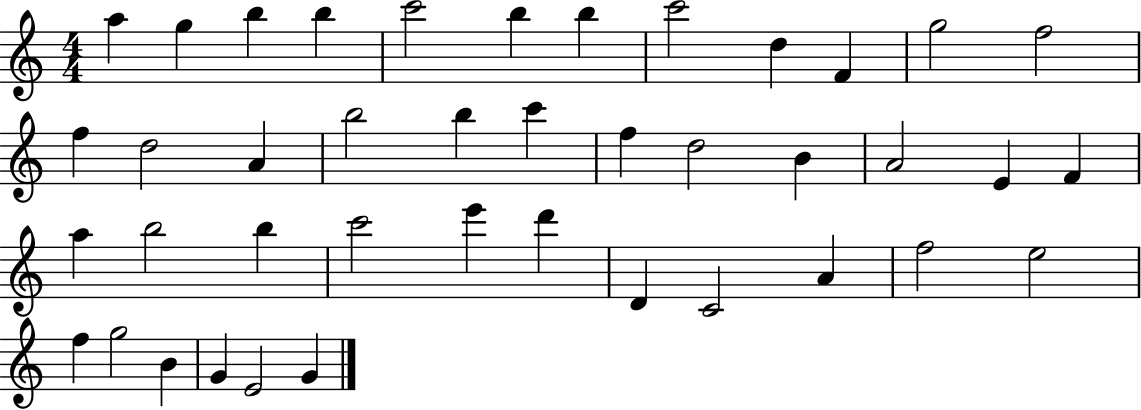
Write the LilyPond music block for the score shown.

{
  \clef treble
  \numericTimeSignature
  \time 4/4
  \key c \major
  a''4 g''4 b''4 b''4 | c'''2 b''4 b''4 | c'''2 d''4 f'4 | g''2 f''2 | \break f''4 d''2 a'4 | b''2 b''4 c'''4 | f''4 d''2 b'4 | a'2 e'4 f'4 | \break a''4 b''2 b''4 | c'''2 e'''4 d'''4 | d'4 c'2 a'4 | f''2 e''2 | \break f''4 g''2 b'4 | g'4 e'2 g'4 | \bar "|."
}